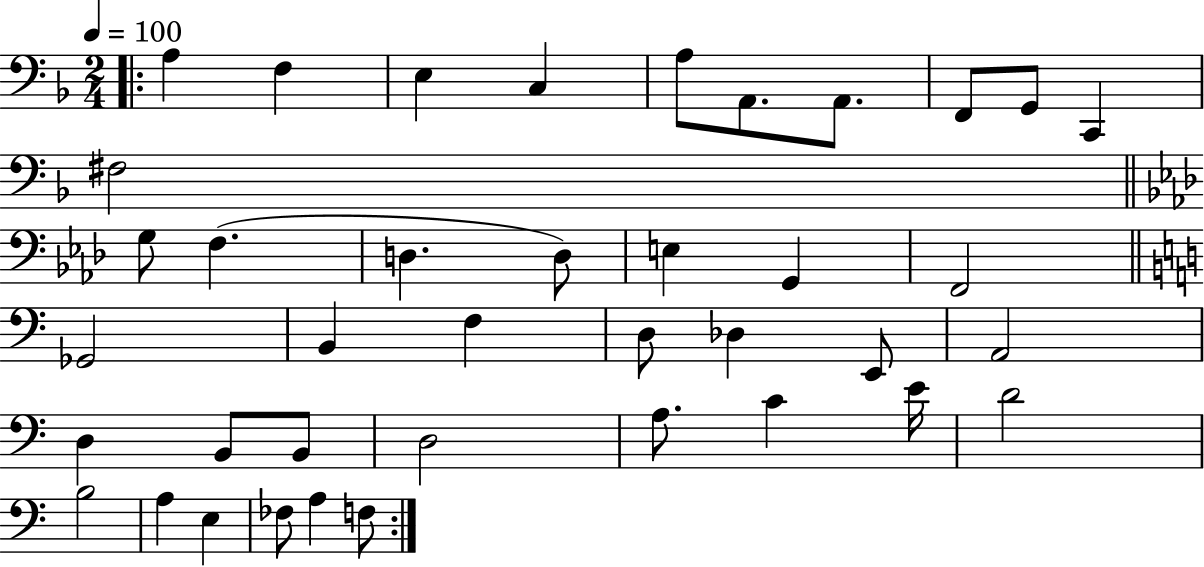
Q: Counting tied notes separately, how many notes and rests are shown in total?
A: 39